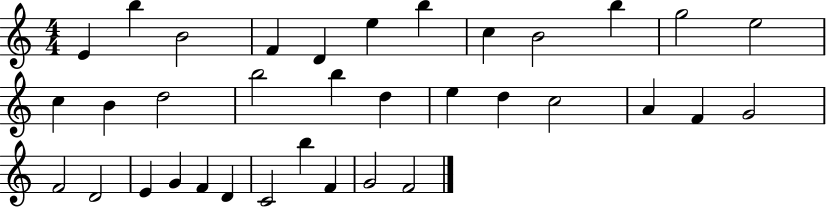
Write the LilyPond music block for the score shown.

{
  \clef treble
  \numericTimeSignature
  \time 4/4
  \key c \major
  e'4 b''4 b'2 | f'4 d'4 e''4 b''4 | c''4 b'2 b''4 | g''2 e''2 | \break c''4 b'4 d''2 | b''2 b''4 d''4 | e''4 d''4 c''2 | a'4 f'4 g'2 | \break f'2 d'2 | e'4 g'4 f'4 d'4 | c'2 b''4 f'4 | g'2 f'2 | \break \bar "|."
}